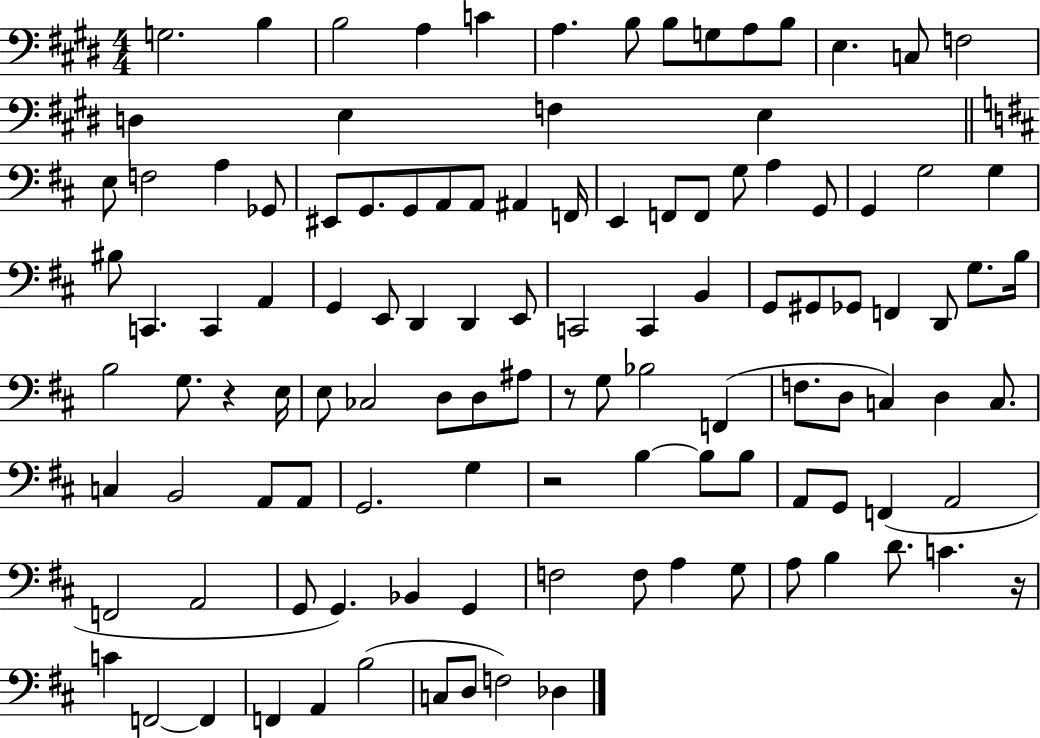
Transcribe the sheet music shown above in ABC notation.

X:1
T:
M:4/4
L:1/8
K:E clef=bass
=G,6 B,2 | B,4 A,2 =C2 | A,3 B, B, =G, A, B, | E,3 =C, =F,4 |
=D,2 E,2 =F,2 E,2 ||
K:Bm clef=bass
E, =F,4 A,2 _G,, | ^E,, G,,3/2 G,, A,, A,, ^A,,2 =F,,/2 | E,,2 =F,, =F,, G, A,2 G,, | G,,2 G,4 G,2 |
^B, =C,,3 =C,,2 A,,2 | G,,2 E,, D,,2 D,,2 E,, | =C,,4 =C,,2 B,,2 | G,, ^G,, _G,, =F,,2 D,, =G,3/2 B,/2 |
B,4 G,3/2 z2 E,/2 | E, _C,4 D, D, ^A, | z G, _B,4 (=F,,2 | =F,3/2 D, =C,2) D,2 =C,3/2 |
=C,2 B,,4 A,, A,, | G,,6 G,2 | z4 B,2- B, B, | A,, G,, (=F,,2 A,,4 |
=F,,4 A,,4 | G,, G,,3) _B,,2 G,,2 | =F,4 =F, A,2 G, | A, B,2 D3/2 =C3 z/2 |
=C2 =F,,4- =F,,2 | =F,,2 A,,2 (B,4 | =C, D, =F,4) _D,2 |]